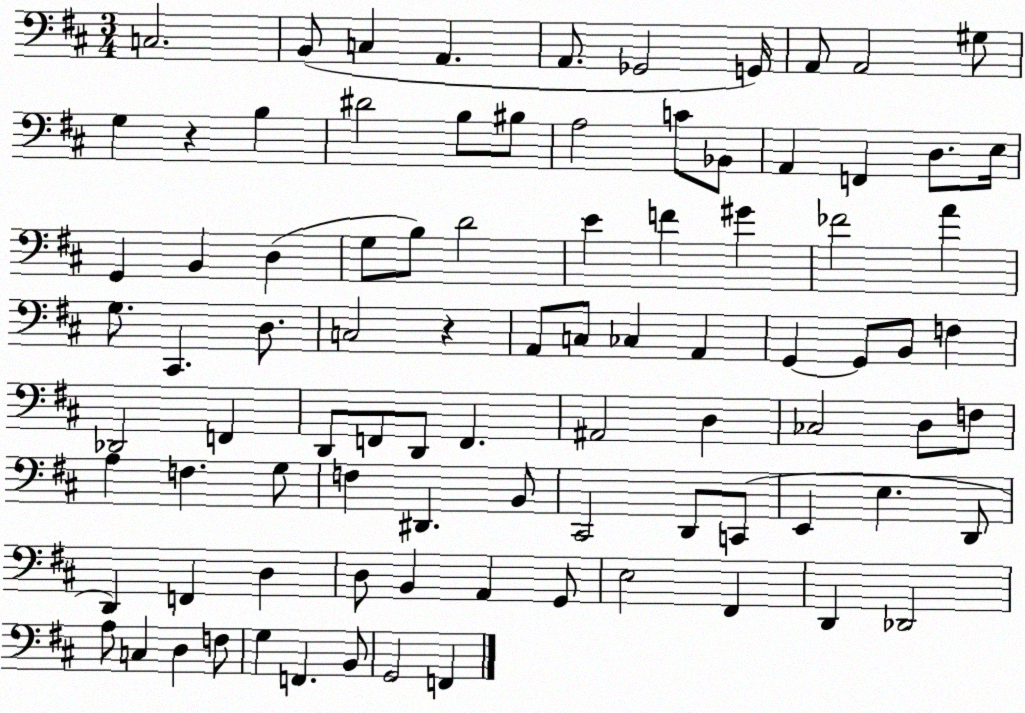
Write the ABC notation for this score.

X:1
T:
M:3/4
L:1/8
K:D clef=bass
=C,6 | (B,, =C,2 A,,3 | A,,3/2 _G,,4 =G,,/2) | A,, A,,4 ^G, |
G,2 z2 B,2 | ^D4 B, ^B, | A,4 =C _B,, | A,,2 =F,,2 D,3/2 E,/2 |
G,,2 B,,2 (D,2 | G, B,) D4 | E2 =F2 ^G2 | _F4 A2 |
G,3/2 C,,3 D,3/2 | =C,4 z2 | A,, =C, _C,2 A,,2 | G,,2- G,, B,, =F,2 |
_D,,4 =F,,2 | D,, =F,, D,, =F,,3 | ^A,,4 D,2 | _C,4 D, =F, |
A,2 =F,3 G, | =F,2 ^D,,3 B,, | C,,4 D,, (=C,, | E,,2 E,3 D,, |
D,,2) =F,,2 D,2 | D, B,,2 A,,2 G,, | E,4 F,,2 | D,,2 _D,,4 |
A, =C,2 D,2 =F, | G,2 =F,,3 B,, | G,,4 =F,,2 |]